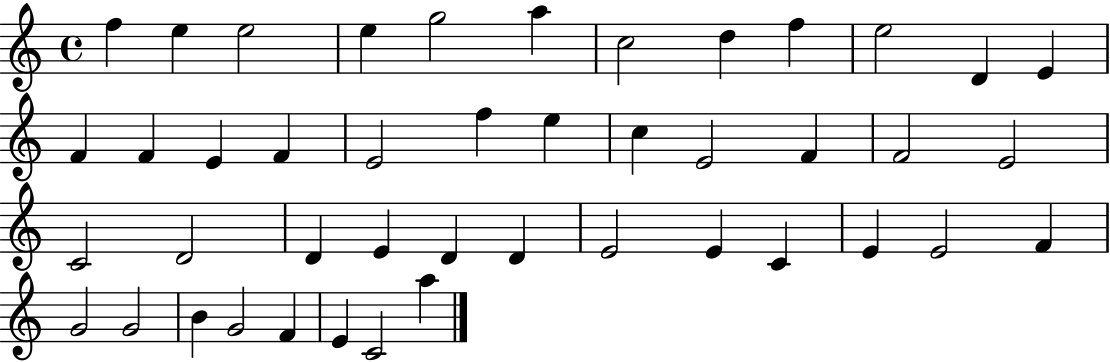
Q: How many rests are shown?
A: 0